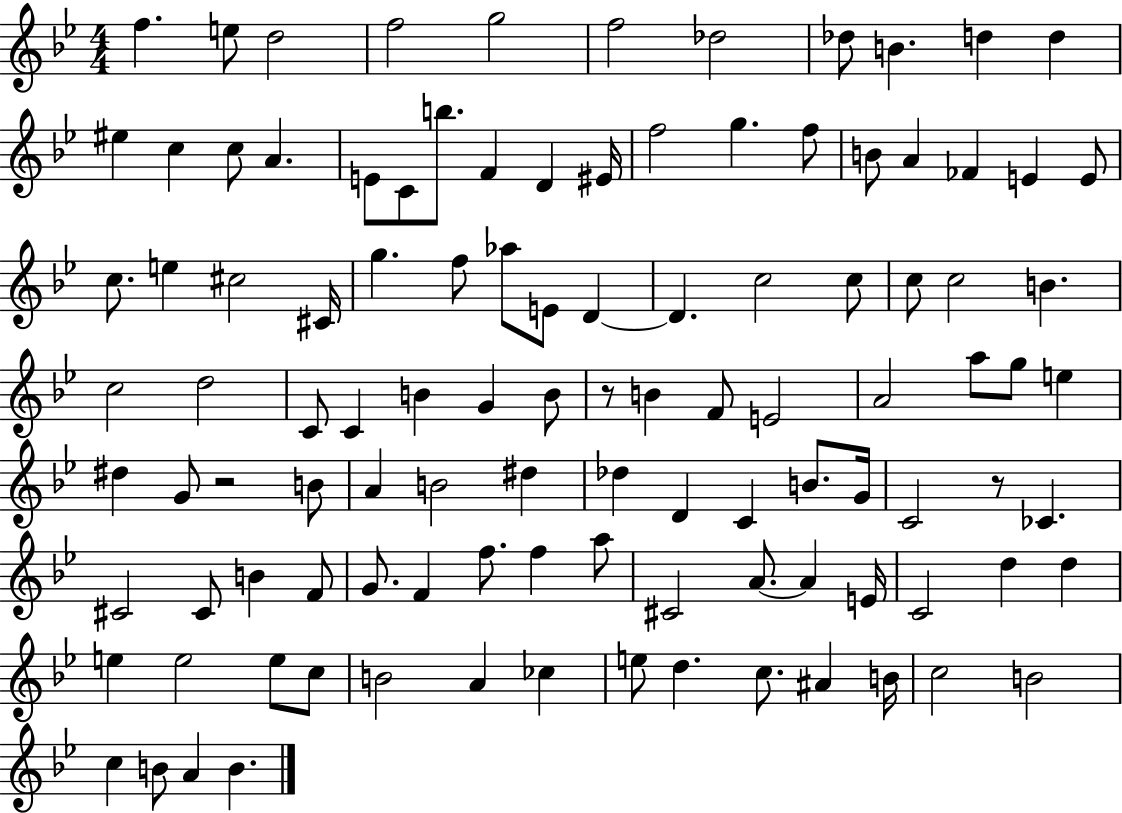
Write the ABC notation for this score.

X:1
T:
M:4/4
L:1/8
K:Bb
f3 =e d4 | f4 g4 | f4 _d4 | _d =B3 =d2 =d2 |
^e2 c2 c A3 | =E C =b3/2 F2 D2 ^E/2 | f4 g3 f | =B A2 _F2 =E2 =E |
c3/2 =e2 ^c4 ^C/2 | g3 f _a =E D2- | D3 c4 c | c c4 =B3 |
c4 d4 | C C2 =B2 G2 =B | z =B2 F =E4 | A4 a g =e2 |
^d2 G z4 =B | A2 =B4 ^d2 | _d2 =D2 C2 =B3/2 G/2 | C4 z _C3 |
^C4 ^C =B2 F | G3/2 F2 f3/2 f2 a | ^C4 A3/2- A2 =E/2 | C4 d2 d2 |
=e2 =e4 =e c | =B4 A2 _c2 | =e d3 c3/2 ^A2 =B/2 | c4 =B4 |
c2 =B A2 =B3 |]